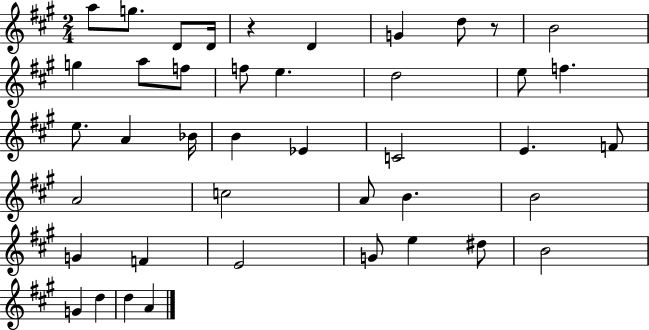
X:1
T:
M:2/4
L:1/8
K:A
a =g3/2 D D/2 | z2 D2 | =G2 d z | B4 |
=g2 a =f | =f e3 | d4 | e =f3 |
e3/2 A2 _B/2 | B2 _E2 | =C4 | E3 =F |
A4 | =c4 | A B3 | B4 |
=G2 =F2 | E4 | =G e2 ^d | B4 |
=G2 d2 | d2 A2 |]